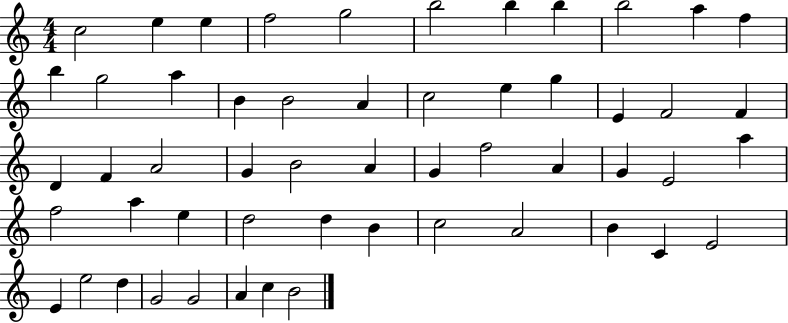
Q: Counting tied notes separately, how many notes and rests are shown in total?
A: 54